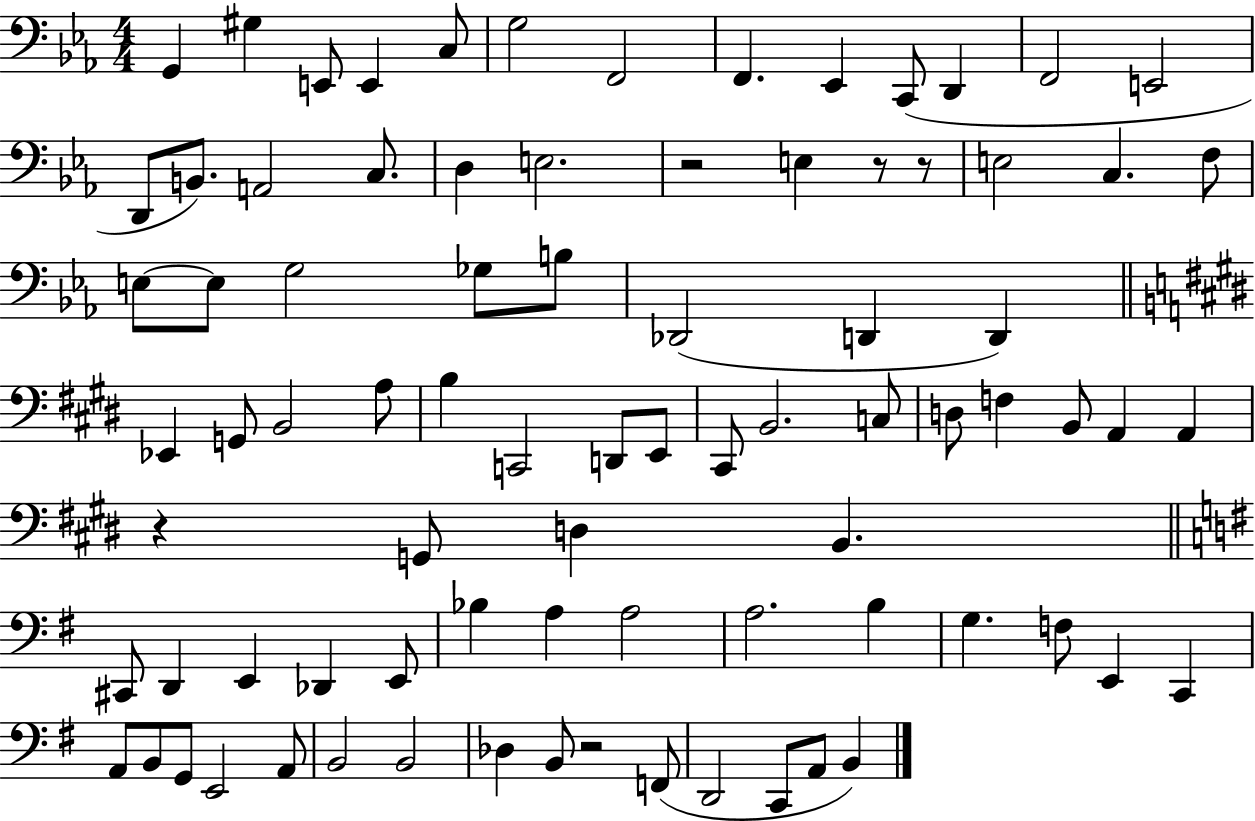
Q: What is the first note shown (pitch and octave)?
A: G2